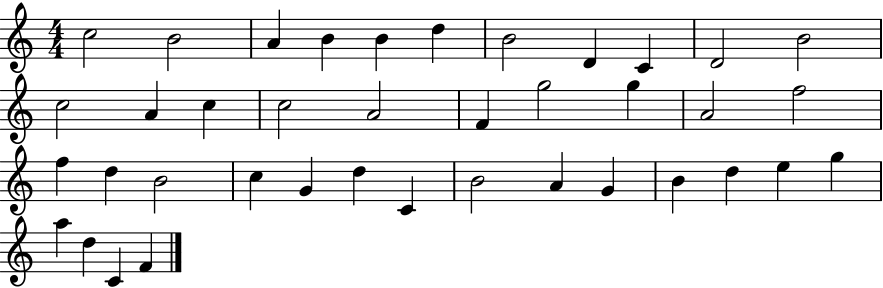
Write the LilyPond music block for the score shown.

{
  \clef treble
  \numericTimeSignature
  \time 4/4
  \key c \major
  c''2 b'2 | a'4 b'4 b'4 d''4 | b'2 d'4 c'4 | d'2 b'2 | \break c''2 a'4 c''4 | c''2 a'2 | f'4 g''2 g''4 | a'2 f''2 | \break f''4 d''4 b'2 | c''4 g'4 d''4 c'4 | b'2 a'4 g'4 | b'4 d''4 e''4 g''4 | \break a''4 d''4 c'4 f'4 | \bar "|."
}